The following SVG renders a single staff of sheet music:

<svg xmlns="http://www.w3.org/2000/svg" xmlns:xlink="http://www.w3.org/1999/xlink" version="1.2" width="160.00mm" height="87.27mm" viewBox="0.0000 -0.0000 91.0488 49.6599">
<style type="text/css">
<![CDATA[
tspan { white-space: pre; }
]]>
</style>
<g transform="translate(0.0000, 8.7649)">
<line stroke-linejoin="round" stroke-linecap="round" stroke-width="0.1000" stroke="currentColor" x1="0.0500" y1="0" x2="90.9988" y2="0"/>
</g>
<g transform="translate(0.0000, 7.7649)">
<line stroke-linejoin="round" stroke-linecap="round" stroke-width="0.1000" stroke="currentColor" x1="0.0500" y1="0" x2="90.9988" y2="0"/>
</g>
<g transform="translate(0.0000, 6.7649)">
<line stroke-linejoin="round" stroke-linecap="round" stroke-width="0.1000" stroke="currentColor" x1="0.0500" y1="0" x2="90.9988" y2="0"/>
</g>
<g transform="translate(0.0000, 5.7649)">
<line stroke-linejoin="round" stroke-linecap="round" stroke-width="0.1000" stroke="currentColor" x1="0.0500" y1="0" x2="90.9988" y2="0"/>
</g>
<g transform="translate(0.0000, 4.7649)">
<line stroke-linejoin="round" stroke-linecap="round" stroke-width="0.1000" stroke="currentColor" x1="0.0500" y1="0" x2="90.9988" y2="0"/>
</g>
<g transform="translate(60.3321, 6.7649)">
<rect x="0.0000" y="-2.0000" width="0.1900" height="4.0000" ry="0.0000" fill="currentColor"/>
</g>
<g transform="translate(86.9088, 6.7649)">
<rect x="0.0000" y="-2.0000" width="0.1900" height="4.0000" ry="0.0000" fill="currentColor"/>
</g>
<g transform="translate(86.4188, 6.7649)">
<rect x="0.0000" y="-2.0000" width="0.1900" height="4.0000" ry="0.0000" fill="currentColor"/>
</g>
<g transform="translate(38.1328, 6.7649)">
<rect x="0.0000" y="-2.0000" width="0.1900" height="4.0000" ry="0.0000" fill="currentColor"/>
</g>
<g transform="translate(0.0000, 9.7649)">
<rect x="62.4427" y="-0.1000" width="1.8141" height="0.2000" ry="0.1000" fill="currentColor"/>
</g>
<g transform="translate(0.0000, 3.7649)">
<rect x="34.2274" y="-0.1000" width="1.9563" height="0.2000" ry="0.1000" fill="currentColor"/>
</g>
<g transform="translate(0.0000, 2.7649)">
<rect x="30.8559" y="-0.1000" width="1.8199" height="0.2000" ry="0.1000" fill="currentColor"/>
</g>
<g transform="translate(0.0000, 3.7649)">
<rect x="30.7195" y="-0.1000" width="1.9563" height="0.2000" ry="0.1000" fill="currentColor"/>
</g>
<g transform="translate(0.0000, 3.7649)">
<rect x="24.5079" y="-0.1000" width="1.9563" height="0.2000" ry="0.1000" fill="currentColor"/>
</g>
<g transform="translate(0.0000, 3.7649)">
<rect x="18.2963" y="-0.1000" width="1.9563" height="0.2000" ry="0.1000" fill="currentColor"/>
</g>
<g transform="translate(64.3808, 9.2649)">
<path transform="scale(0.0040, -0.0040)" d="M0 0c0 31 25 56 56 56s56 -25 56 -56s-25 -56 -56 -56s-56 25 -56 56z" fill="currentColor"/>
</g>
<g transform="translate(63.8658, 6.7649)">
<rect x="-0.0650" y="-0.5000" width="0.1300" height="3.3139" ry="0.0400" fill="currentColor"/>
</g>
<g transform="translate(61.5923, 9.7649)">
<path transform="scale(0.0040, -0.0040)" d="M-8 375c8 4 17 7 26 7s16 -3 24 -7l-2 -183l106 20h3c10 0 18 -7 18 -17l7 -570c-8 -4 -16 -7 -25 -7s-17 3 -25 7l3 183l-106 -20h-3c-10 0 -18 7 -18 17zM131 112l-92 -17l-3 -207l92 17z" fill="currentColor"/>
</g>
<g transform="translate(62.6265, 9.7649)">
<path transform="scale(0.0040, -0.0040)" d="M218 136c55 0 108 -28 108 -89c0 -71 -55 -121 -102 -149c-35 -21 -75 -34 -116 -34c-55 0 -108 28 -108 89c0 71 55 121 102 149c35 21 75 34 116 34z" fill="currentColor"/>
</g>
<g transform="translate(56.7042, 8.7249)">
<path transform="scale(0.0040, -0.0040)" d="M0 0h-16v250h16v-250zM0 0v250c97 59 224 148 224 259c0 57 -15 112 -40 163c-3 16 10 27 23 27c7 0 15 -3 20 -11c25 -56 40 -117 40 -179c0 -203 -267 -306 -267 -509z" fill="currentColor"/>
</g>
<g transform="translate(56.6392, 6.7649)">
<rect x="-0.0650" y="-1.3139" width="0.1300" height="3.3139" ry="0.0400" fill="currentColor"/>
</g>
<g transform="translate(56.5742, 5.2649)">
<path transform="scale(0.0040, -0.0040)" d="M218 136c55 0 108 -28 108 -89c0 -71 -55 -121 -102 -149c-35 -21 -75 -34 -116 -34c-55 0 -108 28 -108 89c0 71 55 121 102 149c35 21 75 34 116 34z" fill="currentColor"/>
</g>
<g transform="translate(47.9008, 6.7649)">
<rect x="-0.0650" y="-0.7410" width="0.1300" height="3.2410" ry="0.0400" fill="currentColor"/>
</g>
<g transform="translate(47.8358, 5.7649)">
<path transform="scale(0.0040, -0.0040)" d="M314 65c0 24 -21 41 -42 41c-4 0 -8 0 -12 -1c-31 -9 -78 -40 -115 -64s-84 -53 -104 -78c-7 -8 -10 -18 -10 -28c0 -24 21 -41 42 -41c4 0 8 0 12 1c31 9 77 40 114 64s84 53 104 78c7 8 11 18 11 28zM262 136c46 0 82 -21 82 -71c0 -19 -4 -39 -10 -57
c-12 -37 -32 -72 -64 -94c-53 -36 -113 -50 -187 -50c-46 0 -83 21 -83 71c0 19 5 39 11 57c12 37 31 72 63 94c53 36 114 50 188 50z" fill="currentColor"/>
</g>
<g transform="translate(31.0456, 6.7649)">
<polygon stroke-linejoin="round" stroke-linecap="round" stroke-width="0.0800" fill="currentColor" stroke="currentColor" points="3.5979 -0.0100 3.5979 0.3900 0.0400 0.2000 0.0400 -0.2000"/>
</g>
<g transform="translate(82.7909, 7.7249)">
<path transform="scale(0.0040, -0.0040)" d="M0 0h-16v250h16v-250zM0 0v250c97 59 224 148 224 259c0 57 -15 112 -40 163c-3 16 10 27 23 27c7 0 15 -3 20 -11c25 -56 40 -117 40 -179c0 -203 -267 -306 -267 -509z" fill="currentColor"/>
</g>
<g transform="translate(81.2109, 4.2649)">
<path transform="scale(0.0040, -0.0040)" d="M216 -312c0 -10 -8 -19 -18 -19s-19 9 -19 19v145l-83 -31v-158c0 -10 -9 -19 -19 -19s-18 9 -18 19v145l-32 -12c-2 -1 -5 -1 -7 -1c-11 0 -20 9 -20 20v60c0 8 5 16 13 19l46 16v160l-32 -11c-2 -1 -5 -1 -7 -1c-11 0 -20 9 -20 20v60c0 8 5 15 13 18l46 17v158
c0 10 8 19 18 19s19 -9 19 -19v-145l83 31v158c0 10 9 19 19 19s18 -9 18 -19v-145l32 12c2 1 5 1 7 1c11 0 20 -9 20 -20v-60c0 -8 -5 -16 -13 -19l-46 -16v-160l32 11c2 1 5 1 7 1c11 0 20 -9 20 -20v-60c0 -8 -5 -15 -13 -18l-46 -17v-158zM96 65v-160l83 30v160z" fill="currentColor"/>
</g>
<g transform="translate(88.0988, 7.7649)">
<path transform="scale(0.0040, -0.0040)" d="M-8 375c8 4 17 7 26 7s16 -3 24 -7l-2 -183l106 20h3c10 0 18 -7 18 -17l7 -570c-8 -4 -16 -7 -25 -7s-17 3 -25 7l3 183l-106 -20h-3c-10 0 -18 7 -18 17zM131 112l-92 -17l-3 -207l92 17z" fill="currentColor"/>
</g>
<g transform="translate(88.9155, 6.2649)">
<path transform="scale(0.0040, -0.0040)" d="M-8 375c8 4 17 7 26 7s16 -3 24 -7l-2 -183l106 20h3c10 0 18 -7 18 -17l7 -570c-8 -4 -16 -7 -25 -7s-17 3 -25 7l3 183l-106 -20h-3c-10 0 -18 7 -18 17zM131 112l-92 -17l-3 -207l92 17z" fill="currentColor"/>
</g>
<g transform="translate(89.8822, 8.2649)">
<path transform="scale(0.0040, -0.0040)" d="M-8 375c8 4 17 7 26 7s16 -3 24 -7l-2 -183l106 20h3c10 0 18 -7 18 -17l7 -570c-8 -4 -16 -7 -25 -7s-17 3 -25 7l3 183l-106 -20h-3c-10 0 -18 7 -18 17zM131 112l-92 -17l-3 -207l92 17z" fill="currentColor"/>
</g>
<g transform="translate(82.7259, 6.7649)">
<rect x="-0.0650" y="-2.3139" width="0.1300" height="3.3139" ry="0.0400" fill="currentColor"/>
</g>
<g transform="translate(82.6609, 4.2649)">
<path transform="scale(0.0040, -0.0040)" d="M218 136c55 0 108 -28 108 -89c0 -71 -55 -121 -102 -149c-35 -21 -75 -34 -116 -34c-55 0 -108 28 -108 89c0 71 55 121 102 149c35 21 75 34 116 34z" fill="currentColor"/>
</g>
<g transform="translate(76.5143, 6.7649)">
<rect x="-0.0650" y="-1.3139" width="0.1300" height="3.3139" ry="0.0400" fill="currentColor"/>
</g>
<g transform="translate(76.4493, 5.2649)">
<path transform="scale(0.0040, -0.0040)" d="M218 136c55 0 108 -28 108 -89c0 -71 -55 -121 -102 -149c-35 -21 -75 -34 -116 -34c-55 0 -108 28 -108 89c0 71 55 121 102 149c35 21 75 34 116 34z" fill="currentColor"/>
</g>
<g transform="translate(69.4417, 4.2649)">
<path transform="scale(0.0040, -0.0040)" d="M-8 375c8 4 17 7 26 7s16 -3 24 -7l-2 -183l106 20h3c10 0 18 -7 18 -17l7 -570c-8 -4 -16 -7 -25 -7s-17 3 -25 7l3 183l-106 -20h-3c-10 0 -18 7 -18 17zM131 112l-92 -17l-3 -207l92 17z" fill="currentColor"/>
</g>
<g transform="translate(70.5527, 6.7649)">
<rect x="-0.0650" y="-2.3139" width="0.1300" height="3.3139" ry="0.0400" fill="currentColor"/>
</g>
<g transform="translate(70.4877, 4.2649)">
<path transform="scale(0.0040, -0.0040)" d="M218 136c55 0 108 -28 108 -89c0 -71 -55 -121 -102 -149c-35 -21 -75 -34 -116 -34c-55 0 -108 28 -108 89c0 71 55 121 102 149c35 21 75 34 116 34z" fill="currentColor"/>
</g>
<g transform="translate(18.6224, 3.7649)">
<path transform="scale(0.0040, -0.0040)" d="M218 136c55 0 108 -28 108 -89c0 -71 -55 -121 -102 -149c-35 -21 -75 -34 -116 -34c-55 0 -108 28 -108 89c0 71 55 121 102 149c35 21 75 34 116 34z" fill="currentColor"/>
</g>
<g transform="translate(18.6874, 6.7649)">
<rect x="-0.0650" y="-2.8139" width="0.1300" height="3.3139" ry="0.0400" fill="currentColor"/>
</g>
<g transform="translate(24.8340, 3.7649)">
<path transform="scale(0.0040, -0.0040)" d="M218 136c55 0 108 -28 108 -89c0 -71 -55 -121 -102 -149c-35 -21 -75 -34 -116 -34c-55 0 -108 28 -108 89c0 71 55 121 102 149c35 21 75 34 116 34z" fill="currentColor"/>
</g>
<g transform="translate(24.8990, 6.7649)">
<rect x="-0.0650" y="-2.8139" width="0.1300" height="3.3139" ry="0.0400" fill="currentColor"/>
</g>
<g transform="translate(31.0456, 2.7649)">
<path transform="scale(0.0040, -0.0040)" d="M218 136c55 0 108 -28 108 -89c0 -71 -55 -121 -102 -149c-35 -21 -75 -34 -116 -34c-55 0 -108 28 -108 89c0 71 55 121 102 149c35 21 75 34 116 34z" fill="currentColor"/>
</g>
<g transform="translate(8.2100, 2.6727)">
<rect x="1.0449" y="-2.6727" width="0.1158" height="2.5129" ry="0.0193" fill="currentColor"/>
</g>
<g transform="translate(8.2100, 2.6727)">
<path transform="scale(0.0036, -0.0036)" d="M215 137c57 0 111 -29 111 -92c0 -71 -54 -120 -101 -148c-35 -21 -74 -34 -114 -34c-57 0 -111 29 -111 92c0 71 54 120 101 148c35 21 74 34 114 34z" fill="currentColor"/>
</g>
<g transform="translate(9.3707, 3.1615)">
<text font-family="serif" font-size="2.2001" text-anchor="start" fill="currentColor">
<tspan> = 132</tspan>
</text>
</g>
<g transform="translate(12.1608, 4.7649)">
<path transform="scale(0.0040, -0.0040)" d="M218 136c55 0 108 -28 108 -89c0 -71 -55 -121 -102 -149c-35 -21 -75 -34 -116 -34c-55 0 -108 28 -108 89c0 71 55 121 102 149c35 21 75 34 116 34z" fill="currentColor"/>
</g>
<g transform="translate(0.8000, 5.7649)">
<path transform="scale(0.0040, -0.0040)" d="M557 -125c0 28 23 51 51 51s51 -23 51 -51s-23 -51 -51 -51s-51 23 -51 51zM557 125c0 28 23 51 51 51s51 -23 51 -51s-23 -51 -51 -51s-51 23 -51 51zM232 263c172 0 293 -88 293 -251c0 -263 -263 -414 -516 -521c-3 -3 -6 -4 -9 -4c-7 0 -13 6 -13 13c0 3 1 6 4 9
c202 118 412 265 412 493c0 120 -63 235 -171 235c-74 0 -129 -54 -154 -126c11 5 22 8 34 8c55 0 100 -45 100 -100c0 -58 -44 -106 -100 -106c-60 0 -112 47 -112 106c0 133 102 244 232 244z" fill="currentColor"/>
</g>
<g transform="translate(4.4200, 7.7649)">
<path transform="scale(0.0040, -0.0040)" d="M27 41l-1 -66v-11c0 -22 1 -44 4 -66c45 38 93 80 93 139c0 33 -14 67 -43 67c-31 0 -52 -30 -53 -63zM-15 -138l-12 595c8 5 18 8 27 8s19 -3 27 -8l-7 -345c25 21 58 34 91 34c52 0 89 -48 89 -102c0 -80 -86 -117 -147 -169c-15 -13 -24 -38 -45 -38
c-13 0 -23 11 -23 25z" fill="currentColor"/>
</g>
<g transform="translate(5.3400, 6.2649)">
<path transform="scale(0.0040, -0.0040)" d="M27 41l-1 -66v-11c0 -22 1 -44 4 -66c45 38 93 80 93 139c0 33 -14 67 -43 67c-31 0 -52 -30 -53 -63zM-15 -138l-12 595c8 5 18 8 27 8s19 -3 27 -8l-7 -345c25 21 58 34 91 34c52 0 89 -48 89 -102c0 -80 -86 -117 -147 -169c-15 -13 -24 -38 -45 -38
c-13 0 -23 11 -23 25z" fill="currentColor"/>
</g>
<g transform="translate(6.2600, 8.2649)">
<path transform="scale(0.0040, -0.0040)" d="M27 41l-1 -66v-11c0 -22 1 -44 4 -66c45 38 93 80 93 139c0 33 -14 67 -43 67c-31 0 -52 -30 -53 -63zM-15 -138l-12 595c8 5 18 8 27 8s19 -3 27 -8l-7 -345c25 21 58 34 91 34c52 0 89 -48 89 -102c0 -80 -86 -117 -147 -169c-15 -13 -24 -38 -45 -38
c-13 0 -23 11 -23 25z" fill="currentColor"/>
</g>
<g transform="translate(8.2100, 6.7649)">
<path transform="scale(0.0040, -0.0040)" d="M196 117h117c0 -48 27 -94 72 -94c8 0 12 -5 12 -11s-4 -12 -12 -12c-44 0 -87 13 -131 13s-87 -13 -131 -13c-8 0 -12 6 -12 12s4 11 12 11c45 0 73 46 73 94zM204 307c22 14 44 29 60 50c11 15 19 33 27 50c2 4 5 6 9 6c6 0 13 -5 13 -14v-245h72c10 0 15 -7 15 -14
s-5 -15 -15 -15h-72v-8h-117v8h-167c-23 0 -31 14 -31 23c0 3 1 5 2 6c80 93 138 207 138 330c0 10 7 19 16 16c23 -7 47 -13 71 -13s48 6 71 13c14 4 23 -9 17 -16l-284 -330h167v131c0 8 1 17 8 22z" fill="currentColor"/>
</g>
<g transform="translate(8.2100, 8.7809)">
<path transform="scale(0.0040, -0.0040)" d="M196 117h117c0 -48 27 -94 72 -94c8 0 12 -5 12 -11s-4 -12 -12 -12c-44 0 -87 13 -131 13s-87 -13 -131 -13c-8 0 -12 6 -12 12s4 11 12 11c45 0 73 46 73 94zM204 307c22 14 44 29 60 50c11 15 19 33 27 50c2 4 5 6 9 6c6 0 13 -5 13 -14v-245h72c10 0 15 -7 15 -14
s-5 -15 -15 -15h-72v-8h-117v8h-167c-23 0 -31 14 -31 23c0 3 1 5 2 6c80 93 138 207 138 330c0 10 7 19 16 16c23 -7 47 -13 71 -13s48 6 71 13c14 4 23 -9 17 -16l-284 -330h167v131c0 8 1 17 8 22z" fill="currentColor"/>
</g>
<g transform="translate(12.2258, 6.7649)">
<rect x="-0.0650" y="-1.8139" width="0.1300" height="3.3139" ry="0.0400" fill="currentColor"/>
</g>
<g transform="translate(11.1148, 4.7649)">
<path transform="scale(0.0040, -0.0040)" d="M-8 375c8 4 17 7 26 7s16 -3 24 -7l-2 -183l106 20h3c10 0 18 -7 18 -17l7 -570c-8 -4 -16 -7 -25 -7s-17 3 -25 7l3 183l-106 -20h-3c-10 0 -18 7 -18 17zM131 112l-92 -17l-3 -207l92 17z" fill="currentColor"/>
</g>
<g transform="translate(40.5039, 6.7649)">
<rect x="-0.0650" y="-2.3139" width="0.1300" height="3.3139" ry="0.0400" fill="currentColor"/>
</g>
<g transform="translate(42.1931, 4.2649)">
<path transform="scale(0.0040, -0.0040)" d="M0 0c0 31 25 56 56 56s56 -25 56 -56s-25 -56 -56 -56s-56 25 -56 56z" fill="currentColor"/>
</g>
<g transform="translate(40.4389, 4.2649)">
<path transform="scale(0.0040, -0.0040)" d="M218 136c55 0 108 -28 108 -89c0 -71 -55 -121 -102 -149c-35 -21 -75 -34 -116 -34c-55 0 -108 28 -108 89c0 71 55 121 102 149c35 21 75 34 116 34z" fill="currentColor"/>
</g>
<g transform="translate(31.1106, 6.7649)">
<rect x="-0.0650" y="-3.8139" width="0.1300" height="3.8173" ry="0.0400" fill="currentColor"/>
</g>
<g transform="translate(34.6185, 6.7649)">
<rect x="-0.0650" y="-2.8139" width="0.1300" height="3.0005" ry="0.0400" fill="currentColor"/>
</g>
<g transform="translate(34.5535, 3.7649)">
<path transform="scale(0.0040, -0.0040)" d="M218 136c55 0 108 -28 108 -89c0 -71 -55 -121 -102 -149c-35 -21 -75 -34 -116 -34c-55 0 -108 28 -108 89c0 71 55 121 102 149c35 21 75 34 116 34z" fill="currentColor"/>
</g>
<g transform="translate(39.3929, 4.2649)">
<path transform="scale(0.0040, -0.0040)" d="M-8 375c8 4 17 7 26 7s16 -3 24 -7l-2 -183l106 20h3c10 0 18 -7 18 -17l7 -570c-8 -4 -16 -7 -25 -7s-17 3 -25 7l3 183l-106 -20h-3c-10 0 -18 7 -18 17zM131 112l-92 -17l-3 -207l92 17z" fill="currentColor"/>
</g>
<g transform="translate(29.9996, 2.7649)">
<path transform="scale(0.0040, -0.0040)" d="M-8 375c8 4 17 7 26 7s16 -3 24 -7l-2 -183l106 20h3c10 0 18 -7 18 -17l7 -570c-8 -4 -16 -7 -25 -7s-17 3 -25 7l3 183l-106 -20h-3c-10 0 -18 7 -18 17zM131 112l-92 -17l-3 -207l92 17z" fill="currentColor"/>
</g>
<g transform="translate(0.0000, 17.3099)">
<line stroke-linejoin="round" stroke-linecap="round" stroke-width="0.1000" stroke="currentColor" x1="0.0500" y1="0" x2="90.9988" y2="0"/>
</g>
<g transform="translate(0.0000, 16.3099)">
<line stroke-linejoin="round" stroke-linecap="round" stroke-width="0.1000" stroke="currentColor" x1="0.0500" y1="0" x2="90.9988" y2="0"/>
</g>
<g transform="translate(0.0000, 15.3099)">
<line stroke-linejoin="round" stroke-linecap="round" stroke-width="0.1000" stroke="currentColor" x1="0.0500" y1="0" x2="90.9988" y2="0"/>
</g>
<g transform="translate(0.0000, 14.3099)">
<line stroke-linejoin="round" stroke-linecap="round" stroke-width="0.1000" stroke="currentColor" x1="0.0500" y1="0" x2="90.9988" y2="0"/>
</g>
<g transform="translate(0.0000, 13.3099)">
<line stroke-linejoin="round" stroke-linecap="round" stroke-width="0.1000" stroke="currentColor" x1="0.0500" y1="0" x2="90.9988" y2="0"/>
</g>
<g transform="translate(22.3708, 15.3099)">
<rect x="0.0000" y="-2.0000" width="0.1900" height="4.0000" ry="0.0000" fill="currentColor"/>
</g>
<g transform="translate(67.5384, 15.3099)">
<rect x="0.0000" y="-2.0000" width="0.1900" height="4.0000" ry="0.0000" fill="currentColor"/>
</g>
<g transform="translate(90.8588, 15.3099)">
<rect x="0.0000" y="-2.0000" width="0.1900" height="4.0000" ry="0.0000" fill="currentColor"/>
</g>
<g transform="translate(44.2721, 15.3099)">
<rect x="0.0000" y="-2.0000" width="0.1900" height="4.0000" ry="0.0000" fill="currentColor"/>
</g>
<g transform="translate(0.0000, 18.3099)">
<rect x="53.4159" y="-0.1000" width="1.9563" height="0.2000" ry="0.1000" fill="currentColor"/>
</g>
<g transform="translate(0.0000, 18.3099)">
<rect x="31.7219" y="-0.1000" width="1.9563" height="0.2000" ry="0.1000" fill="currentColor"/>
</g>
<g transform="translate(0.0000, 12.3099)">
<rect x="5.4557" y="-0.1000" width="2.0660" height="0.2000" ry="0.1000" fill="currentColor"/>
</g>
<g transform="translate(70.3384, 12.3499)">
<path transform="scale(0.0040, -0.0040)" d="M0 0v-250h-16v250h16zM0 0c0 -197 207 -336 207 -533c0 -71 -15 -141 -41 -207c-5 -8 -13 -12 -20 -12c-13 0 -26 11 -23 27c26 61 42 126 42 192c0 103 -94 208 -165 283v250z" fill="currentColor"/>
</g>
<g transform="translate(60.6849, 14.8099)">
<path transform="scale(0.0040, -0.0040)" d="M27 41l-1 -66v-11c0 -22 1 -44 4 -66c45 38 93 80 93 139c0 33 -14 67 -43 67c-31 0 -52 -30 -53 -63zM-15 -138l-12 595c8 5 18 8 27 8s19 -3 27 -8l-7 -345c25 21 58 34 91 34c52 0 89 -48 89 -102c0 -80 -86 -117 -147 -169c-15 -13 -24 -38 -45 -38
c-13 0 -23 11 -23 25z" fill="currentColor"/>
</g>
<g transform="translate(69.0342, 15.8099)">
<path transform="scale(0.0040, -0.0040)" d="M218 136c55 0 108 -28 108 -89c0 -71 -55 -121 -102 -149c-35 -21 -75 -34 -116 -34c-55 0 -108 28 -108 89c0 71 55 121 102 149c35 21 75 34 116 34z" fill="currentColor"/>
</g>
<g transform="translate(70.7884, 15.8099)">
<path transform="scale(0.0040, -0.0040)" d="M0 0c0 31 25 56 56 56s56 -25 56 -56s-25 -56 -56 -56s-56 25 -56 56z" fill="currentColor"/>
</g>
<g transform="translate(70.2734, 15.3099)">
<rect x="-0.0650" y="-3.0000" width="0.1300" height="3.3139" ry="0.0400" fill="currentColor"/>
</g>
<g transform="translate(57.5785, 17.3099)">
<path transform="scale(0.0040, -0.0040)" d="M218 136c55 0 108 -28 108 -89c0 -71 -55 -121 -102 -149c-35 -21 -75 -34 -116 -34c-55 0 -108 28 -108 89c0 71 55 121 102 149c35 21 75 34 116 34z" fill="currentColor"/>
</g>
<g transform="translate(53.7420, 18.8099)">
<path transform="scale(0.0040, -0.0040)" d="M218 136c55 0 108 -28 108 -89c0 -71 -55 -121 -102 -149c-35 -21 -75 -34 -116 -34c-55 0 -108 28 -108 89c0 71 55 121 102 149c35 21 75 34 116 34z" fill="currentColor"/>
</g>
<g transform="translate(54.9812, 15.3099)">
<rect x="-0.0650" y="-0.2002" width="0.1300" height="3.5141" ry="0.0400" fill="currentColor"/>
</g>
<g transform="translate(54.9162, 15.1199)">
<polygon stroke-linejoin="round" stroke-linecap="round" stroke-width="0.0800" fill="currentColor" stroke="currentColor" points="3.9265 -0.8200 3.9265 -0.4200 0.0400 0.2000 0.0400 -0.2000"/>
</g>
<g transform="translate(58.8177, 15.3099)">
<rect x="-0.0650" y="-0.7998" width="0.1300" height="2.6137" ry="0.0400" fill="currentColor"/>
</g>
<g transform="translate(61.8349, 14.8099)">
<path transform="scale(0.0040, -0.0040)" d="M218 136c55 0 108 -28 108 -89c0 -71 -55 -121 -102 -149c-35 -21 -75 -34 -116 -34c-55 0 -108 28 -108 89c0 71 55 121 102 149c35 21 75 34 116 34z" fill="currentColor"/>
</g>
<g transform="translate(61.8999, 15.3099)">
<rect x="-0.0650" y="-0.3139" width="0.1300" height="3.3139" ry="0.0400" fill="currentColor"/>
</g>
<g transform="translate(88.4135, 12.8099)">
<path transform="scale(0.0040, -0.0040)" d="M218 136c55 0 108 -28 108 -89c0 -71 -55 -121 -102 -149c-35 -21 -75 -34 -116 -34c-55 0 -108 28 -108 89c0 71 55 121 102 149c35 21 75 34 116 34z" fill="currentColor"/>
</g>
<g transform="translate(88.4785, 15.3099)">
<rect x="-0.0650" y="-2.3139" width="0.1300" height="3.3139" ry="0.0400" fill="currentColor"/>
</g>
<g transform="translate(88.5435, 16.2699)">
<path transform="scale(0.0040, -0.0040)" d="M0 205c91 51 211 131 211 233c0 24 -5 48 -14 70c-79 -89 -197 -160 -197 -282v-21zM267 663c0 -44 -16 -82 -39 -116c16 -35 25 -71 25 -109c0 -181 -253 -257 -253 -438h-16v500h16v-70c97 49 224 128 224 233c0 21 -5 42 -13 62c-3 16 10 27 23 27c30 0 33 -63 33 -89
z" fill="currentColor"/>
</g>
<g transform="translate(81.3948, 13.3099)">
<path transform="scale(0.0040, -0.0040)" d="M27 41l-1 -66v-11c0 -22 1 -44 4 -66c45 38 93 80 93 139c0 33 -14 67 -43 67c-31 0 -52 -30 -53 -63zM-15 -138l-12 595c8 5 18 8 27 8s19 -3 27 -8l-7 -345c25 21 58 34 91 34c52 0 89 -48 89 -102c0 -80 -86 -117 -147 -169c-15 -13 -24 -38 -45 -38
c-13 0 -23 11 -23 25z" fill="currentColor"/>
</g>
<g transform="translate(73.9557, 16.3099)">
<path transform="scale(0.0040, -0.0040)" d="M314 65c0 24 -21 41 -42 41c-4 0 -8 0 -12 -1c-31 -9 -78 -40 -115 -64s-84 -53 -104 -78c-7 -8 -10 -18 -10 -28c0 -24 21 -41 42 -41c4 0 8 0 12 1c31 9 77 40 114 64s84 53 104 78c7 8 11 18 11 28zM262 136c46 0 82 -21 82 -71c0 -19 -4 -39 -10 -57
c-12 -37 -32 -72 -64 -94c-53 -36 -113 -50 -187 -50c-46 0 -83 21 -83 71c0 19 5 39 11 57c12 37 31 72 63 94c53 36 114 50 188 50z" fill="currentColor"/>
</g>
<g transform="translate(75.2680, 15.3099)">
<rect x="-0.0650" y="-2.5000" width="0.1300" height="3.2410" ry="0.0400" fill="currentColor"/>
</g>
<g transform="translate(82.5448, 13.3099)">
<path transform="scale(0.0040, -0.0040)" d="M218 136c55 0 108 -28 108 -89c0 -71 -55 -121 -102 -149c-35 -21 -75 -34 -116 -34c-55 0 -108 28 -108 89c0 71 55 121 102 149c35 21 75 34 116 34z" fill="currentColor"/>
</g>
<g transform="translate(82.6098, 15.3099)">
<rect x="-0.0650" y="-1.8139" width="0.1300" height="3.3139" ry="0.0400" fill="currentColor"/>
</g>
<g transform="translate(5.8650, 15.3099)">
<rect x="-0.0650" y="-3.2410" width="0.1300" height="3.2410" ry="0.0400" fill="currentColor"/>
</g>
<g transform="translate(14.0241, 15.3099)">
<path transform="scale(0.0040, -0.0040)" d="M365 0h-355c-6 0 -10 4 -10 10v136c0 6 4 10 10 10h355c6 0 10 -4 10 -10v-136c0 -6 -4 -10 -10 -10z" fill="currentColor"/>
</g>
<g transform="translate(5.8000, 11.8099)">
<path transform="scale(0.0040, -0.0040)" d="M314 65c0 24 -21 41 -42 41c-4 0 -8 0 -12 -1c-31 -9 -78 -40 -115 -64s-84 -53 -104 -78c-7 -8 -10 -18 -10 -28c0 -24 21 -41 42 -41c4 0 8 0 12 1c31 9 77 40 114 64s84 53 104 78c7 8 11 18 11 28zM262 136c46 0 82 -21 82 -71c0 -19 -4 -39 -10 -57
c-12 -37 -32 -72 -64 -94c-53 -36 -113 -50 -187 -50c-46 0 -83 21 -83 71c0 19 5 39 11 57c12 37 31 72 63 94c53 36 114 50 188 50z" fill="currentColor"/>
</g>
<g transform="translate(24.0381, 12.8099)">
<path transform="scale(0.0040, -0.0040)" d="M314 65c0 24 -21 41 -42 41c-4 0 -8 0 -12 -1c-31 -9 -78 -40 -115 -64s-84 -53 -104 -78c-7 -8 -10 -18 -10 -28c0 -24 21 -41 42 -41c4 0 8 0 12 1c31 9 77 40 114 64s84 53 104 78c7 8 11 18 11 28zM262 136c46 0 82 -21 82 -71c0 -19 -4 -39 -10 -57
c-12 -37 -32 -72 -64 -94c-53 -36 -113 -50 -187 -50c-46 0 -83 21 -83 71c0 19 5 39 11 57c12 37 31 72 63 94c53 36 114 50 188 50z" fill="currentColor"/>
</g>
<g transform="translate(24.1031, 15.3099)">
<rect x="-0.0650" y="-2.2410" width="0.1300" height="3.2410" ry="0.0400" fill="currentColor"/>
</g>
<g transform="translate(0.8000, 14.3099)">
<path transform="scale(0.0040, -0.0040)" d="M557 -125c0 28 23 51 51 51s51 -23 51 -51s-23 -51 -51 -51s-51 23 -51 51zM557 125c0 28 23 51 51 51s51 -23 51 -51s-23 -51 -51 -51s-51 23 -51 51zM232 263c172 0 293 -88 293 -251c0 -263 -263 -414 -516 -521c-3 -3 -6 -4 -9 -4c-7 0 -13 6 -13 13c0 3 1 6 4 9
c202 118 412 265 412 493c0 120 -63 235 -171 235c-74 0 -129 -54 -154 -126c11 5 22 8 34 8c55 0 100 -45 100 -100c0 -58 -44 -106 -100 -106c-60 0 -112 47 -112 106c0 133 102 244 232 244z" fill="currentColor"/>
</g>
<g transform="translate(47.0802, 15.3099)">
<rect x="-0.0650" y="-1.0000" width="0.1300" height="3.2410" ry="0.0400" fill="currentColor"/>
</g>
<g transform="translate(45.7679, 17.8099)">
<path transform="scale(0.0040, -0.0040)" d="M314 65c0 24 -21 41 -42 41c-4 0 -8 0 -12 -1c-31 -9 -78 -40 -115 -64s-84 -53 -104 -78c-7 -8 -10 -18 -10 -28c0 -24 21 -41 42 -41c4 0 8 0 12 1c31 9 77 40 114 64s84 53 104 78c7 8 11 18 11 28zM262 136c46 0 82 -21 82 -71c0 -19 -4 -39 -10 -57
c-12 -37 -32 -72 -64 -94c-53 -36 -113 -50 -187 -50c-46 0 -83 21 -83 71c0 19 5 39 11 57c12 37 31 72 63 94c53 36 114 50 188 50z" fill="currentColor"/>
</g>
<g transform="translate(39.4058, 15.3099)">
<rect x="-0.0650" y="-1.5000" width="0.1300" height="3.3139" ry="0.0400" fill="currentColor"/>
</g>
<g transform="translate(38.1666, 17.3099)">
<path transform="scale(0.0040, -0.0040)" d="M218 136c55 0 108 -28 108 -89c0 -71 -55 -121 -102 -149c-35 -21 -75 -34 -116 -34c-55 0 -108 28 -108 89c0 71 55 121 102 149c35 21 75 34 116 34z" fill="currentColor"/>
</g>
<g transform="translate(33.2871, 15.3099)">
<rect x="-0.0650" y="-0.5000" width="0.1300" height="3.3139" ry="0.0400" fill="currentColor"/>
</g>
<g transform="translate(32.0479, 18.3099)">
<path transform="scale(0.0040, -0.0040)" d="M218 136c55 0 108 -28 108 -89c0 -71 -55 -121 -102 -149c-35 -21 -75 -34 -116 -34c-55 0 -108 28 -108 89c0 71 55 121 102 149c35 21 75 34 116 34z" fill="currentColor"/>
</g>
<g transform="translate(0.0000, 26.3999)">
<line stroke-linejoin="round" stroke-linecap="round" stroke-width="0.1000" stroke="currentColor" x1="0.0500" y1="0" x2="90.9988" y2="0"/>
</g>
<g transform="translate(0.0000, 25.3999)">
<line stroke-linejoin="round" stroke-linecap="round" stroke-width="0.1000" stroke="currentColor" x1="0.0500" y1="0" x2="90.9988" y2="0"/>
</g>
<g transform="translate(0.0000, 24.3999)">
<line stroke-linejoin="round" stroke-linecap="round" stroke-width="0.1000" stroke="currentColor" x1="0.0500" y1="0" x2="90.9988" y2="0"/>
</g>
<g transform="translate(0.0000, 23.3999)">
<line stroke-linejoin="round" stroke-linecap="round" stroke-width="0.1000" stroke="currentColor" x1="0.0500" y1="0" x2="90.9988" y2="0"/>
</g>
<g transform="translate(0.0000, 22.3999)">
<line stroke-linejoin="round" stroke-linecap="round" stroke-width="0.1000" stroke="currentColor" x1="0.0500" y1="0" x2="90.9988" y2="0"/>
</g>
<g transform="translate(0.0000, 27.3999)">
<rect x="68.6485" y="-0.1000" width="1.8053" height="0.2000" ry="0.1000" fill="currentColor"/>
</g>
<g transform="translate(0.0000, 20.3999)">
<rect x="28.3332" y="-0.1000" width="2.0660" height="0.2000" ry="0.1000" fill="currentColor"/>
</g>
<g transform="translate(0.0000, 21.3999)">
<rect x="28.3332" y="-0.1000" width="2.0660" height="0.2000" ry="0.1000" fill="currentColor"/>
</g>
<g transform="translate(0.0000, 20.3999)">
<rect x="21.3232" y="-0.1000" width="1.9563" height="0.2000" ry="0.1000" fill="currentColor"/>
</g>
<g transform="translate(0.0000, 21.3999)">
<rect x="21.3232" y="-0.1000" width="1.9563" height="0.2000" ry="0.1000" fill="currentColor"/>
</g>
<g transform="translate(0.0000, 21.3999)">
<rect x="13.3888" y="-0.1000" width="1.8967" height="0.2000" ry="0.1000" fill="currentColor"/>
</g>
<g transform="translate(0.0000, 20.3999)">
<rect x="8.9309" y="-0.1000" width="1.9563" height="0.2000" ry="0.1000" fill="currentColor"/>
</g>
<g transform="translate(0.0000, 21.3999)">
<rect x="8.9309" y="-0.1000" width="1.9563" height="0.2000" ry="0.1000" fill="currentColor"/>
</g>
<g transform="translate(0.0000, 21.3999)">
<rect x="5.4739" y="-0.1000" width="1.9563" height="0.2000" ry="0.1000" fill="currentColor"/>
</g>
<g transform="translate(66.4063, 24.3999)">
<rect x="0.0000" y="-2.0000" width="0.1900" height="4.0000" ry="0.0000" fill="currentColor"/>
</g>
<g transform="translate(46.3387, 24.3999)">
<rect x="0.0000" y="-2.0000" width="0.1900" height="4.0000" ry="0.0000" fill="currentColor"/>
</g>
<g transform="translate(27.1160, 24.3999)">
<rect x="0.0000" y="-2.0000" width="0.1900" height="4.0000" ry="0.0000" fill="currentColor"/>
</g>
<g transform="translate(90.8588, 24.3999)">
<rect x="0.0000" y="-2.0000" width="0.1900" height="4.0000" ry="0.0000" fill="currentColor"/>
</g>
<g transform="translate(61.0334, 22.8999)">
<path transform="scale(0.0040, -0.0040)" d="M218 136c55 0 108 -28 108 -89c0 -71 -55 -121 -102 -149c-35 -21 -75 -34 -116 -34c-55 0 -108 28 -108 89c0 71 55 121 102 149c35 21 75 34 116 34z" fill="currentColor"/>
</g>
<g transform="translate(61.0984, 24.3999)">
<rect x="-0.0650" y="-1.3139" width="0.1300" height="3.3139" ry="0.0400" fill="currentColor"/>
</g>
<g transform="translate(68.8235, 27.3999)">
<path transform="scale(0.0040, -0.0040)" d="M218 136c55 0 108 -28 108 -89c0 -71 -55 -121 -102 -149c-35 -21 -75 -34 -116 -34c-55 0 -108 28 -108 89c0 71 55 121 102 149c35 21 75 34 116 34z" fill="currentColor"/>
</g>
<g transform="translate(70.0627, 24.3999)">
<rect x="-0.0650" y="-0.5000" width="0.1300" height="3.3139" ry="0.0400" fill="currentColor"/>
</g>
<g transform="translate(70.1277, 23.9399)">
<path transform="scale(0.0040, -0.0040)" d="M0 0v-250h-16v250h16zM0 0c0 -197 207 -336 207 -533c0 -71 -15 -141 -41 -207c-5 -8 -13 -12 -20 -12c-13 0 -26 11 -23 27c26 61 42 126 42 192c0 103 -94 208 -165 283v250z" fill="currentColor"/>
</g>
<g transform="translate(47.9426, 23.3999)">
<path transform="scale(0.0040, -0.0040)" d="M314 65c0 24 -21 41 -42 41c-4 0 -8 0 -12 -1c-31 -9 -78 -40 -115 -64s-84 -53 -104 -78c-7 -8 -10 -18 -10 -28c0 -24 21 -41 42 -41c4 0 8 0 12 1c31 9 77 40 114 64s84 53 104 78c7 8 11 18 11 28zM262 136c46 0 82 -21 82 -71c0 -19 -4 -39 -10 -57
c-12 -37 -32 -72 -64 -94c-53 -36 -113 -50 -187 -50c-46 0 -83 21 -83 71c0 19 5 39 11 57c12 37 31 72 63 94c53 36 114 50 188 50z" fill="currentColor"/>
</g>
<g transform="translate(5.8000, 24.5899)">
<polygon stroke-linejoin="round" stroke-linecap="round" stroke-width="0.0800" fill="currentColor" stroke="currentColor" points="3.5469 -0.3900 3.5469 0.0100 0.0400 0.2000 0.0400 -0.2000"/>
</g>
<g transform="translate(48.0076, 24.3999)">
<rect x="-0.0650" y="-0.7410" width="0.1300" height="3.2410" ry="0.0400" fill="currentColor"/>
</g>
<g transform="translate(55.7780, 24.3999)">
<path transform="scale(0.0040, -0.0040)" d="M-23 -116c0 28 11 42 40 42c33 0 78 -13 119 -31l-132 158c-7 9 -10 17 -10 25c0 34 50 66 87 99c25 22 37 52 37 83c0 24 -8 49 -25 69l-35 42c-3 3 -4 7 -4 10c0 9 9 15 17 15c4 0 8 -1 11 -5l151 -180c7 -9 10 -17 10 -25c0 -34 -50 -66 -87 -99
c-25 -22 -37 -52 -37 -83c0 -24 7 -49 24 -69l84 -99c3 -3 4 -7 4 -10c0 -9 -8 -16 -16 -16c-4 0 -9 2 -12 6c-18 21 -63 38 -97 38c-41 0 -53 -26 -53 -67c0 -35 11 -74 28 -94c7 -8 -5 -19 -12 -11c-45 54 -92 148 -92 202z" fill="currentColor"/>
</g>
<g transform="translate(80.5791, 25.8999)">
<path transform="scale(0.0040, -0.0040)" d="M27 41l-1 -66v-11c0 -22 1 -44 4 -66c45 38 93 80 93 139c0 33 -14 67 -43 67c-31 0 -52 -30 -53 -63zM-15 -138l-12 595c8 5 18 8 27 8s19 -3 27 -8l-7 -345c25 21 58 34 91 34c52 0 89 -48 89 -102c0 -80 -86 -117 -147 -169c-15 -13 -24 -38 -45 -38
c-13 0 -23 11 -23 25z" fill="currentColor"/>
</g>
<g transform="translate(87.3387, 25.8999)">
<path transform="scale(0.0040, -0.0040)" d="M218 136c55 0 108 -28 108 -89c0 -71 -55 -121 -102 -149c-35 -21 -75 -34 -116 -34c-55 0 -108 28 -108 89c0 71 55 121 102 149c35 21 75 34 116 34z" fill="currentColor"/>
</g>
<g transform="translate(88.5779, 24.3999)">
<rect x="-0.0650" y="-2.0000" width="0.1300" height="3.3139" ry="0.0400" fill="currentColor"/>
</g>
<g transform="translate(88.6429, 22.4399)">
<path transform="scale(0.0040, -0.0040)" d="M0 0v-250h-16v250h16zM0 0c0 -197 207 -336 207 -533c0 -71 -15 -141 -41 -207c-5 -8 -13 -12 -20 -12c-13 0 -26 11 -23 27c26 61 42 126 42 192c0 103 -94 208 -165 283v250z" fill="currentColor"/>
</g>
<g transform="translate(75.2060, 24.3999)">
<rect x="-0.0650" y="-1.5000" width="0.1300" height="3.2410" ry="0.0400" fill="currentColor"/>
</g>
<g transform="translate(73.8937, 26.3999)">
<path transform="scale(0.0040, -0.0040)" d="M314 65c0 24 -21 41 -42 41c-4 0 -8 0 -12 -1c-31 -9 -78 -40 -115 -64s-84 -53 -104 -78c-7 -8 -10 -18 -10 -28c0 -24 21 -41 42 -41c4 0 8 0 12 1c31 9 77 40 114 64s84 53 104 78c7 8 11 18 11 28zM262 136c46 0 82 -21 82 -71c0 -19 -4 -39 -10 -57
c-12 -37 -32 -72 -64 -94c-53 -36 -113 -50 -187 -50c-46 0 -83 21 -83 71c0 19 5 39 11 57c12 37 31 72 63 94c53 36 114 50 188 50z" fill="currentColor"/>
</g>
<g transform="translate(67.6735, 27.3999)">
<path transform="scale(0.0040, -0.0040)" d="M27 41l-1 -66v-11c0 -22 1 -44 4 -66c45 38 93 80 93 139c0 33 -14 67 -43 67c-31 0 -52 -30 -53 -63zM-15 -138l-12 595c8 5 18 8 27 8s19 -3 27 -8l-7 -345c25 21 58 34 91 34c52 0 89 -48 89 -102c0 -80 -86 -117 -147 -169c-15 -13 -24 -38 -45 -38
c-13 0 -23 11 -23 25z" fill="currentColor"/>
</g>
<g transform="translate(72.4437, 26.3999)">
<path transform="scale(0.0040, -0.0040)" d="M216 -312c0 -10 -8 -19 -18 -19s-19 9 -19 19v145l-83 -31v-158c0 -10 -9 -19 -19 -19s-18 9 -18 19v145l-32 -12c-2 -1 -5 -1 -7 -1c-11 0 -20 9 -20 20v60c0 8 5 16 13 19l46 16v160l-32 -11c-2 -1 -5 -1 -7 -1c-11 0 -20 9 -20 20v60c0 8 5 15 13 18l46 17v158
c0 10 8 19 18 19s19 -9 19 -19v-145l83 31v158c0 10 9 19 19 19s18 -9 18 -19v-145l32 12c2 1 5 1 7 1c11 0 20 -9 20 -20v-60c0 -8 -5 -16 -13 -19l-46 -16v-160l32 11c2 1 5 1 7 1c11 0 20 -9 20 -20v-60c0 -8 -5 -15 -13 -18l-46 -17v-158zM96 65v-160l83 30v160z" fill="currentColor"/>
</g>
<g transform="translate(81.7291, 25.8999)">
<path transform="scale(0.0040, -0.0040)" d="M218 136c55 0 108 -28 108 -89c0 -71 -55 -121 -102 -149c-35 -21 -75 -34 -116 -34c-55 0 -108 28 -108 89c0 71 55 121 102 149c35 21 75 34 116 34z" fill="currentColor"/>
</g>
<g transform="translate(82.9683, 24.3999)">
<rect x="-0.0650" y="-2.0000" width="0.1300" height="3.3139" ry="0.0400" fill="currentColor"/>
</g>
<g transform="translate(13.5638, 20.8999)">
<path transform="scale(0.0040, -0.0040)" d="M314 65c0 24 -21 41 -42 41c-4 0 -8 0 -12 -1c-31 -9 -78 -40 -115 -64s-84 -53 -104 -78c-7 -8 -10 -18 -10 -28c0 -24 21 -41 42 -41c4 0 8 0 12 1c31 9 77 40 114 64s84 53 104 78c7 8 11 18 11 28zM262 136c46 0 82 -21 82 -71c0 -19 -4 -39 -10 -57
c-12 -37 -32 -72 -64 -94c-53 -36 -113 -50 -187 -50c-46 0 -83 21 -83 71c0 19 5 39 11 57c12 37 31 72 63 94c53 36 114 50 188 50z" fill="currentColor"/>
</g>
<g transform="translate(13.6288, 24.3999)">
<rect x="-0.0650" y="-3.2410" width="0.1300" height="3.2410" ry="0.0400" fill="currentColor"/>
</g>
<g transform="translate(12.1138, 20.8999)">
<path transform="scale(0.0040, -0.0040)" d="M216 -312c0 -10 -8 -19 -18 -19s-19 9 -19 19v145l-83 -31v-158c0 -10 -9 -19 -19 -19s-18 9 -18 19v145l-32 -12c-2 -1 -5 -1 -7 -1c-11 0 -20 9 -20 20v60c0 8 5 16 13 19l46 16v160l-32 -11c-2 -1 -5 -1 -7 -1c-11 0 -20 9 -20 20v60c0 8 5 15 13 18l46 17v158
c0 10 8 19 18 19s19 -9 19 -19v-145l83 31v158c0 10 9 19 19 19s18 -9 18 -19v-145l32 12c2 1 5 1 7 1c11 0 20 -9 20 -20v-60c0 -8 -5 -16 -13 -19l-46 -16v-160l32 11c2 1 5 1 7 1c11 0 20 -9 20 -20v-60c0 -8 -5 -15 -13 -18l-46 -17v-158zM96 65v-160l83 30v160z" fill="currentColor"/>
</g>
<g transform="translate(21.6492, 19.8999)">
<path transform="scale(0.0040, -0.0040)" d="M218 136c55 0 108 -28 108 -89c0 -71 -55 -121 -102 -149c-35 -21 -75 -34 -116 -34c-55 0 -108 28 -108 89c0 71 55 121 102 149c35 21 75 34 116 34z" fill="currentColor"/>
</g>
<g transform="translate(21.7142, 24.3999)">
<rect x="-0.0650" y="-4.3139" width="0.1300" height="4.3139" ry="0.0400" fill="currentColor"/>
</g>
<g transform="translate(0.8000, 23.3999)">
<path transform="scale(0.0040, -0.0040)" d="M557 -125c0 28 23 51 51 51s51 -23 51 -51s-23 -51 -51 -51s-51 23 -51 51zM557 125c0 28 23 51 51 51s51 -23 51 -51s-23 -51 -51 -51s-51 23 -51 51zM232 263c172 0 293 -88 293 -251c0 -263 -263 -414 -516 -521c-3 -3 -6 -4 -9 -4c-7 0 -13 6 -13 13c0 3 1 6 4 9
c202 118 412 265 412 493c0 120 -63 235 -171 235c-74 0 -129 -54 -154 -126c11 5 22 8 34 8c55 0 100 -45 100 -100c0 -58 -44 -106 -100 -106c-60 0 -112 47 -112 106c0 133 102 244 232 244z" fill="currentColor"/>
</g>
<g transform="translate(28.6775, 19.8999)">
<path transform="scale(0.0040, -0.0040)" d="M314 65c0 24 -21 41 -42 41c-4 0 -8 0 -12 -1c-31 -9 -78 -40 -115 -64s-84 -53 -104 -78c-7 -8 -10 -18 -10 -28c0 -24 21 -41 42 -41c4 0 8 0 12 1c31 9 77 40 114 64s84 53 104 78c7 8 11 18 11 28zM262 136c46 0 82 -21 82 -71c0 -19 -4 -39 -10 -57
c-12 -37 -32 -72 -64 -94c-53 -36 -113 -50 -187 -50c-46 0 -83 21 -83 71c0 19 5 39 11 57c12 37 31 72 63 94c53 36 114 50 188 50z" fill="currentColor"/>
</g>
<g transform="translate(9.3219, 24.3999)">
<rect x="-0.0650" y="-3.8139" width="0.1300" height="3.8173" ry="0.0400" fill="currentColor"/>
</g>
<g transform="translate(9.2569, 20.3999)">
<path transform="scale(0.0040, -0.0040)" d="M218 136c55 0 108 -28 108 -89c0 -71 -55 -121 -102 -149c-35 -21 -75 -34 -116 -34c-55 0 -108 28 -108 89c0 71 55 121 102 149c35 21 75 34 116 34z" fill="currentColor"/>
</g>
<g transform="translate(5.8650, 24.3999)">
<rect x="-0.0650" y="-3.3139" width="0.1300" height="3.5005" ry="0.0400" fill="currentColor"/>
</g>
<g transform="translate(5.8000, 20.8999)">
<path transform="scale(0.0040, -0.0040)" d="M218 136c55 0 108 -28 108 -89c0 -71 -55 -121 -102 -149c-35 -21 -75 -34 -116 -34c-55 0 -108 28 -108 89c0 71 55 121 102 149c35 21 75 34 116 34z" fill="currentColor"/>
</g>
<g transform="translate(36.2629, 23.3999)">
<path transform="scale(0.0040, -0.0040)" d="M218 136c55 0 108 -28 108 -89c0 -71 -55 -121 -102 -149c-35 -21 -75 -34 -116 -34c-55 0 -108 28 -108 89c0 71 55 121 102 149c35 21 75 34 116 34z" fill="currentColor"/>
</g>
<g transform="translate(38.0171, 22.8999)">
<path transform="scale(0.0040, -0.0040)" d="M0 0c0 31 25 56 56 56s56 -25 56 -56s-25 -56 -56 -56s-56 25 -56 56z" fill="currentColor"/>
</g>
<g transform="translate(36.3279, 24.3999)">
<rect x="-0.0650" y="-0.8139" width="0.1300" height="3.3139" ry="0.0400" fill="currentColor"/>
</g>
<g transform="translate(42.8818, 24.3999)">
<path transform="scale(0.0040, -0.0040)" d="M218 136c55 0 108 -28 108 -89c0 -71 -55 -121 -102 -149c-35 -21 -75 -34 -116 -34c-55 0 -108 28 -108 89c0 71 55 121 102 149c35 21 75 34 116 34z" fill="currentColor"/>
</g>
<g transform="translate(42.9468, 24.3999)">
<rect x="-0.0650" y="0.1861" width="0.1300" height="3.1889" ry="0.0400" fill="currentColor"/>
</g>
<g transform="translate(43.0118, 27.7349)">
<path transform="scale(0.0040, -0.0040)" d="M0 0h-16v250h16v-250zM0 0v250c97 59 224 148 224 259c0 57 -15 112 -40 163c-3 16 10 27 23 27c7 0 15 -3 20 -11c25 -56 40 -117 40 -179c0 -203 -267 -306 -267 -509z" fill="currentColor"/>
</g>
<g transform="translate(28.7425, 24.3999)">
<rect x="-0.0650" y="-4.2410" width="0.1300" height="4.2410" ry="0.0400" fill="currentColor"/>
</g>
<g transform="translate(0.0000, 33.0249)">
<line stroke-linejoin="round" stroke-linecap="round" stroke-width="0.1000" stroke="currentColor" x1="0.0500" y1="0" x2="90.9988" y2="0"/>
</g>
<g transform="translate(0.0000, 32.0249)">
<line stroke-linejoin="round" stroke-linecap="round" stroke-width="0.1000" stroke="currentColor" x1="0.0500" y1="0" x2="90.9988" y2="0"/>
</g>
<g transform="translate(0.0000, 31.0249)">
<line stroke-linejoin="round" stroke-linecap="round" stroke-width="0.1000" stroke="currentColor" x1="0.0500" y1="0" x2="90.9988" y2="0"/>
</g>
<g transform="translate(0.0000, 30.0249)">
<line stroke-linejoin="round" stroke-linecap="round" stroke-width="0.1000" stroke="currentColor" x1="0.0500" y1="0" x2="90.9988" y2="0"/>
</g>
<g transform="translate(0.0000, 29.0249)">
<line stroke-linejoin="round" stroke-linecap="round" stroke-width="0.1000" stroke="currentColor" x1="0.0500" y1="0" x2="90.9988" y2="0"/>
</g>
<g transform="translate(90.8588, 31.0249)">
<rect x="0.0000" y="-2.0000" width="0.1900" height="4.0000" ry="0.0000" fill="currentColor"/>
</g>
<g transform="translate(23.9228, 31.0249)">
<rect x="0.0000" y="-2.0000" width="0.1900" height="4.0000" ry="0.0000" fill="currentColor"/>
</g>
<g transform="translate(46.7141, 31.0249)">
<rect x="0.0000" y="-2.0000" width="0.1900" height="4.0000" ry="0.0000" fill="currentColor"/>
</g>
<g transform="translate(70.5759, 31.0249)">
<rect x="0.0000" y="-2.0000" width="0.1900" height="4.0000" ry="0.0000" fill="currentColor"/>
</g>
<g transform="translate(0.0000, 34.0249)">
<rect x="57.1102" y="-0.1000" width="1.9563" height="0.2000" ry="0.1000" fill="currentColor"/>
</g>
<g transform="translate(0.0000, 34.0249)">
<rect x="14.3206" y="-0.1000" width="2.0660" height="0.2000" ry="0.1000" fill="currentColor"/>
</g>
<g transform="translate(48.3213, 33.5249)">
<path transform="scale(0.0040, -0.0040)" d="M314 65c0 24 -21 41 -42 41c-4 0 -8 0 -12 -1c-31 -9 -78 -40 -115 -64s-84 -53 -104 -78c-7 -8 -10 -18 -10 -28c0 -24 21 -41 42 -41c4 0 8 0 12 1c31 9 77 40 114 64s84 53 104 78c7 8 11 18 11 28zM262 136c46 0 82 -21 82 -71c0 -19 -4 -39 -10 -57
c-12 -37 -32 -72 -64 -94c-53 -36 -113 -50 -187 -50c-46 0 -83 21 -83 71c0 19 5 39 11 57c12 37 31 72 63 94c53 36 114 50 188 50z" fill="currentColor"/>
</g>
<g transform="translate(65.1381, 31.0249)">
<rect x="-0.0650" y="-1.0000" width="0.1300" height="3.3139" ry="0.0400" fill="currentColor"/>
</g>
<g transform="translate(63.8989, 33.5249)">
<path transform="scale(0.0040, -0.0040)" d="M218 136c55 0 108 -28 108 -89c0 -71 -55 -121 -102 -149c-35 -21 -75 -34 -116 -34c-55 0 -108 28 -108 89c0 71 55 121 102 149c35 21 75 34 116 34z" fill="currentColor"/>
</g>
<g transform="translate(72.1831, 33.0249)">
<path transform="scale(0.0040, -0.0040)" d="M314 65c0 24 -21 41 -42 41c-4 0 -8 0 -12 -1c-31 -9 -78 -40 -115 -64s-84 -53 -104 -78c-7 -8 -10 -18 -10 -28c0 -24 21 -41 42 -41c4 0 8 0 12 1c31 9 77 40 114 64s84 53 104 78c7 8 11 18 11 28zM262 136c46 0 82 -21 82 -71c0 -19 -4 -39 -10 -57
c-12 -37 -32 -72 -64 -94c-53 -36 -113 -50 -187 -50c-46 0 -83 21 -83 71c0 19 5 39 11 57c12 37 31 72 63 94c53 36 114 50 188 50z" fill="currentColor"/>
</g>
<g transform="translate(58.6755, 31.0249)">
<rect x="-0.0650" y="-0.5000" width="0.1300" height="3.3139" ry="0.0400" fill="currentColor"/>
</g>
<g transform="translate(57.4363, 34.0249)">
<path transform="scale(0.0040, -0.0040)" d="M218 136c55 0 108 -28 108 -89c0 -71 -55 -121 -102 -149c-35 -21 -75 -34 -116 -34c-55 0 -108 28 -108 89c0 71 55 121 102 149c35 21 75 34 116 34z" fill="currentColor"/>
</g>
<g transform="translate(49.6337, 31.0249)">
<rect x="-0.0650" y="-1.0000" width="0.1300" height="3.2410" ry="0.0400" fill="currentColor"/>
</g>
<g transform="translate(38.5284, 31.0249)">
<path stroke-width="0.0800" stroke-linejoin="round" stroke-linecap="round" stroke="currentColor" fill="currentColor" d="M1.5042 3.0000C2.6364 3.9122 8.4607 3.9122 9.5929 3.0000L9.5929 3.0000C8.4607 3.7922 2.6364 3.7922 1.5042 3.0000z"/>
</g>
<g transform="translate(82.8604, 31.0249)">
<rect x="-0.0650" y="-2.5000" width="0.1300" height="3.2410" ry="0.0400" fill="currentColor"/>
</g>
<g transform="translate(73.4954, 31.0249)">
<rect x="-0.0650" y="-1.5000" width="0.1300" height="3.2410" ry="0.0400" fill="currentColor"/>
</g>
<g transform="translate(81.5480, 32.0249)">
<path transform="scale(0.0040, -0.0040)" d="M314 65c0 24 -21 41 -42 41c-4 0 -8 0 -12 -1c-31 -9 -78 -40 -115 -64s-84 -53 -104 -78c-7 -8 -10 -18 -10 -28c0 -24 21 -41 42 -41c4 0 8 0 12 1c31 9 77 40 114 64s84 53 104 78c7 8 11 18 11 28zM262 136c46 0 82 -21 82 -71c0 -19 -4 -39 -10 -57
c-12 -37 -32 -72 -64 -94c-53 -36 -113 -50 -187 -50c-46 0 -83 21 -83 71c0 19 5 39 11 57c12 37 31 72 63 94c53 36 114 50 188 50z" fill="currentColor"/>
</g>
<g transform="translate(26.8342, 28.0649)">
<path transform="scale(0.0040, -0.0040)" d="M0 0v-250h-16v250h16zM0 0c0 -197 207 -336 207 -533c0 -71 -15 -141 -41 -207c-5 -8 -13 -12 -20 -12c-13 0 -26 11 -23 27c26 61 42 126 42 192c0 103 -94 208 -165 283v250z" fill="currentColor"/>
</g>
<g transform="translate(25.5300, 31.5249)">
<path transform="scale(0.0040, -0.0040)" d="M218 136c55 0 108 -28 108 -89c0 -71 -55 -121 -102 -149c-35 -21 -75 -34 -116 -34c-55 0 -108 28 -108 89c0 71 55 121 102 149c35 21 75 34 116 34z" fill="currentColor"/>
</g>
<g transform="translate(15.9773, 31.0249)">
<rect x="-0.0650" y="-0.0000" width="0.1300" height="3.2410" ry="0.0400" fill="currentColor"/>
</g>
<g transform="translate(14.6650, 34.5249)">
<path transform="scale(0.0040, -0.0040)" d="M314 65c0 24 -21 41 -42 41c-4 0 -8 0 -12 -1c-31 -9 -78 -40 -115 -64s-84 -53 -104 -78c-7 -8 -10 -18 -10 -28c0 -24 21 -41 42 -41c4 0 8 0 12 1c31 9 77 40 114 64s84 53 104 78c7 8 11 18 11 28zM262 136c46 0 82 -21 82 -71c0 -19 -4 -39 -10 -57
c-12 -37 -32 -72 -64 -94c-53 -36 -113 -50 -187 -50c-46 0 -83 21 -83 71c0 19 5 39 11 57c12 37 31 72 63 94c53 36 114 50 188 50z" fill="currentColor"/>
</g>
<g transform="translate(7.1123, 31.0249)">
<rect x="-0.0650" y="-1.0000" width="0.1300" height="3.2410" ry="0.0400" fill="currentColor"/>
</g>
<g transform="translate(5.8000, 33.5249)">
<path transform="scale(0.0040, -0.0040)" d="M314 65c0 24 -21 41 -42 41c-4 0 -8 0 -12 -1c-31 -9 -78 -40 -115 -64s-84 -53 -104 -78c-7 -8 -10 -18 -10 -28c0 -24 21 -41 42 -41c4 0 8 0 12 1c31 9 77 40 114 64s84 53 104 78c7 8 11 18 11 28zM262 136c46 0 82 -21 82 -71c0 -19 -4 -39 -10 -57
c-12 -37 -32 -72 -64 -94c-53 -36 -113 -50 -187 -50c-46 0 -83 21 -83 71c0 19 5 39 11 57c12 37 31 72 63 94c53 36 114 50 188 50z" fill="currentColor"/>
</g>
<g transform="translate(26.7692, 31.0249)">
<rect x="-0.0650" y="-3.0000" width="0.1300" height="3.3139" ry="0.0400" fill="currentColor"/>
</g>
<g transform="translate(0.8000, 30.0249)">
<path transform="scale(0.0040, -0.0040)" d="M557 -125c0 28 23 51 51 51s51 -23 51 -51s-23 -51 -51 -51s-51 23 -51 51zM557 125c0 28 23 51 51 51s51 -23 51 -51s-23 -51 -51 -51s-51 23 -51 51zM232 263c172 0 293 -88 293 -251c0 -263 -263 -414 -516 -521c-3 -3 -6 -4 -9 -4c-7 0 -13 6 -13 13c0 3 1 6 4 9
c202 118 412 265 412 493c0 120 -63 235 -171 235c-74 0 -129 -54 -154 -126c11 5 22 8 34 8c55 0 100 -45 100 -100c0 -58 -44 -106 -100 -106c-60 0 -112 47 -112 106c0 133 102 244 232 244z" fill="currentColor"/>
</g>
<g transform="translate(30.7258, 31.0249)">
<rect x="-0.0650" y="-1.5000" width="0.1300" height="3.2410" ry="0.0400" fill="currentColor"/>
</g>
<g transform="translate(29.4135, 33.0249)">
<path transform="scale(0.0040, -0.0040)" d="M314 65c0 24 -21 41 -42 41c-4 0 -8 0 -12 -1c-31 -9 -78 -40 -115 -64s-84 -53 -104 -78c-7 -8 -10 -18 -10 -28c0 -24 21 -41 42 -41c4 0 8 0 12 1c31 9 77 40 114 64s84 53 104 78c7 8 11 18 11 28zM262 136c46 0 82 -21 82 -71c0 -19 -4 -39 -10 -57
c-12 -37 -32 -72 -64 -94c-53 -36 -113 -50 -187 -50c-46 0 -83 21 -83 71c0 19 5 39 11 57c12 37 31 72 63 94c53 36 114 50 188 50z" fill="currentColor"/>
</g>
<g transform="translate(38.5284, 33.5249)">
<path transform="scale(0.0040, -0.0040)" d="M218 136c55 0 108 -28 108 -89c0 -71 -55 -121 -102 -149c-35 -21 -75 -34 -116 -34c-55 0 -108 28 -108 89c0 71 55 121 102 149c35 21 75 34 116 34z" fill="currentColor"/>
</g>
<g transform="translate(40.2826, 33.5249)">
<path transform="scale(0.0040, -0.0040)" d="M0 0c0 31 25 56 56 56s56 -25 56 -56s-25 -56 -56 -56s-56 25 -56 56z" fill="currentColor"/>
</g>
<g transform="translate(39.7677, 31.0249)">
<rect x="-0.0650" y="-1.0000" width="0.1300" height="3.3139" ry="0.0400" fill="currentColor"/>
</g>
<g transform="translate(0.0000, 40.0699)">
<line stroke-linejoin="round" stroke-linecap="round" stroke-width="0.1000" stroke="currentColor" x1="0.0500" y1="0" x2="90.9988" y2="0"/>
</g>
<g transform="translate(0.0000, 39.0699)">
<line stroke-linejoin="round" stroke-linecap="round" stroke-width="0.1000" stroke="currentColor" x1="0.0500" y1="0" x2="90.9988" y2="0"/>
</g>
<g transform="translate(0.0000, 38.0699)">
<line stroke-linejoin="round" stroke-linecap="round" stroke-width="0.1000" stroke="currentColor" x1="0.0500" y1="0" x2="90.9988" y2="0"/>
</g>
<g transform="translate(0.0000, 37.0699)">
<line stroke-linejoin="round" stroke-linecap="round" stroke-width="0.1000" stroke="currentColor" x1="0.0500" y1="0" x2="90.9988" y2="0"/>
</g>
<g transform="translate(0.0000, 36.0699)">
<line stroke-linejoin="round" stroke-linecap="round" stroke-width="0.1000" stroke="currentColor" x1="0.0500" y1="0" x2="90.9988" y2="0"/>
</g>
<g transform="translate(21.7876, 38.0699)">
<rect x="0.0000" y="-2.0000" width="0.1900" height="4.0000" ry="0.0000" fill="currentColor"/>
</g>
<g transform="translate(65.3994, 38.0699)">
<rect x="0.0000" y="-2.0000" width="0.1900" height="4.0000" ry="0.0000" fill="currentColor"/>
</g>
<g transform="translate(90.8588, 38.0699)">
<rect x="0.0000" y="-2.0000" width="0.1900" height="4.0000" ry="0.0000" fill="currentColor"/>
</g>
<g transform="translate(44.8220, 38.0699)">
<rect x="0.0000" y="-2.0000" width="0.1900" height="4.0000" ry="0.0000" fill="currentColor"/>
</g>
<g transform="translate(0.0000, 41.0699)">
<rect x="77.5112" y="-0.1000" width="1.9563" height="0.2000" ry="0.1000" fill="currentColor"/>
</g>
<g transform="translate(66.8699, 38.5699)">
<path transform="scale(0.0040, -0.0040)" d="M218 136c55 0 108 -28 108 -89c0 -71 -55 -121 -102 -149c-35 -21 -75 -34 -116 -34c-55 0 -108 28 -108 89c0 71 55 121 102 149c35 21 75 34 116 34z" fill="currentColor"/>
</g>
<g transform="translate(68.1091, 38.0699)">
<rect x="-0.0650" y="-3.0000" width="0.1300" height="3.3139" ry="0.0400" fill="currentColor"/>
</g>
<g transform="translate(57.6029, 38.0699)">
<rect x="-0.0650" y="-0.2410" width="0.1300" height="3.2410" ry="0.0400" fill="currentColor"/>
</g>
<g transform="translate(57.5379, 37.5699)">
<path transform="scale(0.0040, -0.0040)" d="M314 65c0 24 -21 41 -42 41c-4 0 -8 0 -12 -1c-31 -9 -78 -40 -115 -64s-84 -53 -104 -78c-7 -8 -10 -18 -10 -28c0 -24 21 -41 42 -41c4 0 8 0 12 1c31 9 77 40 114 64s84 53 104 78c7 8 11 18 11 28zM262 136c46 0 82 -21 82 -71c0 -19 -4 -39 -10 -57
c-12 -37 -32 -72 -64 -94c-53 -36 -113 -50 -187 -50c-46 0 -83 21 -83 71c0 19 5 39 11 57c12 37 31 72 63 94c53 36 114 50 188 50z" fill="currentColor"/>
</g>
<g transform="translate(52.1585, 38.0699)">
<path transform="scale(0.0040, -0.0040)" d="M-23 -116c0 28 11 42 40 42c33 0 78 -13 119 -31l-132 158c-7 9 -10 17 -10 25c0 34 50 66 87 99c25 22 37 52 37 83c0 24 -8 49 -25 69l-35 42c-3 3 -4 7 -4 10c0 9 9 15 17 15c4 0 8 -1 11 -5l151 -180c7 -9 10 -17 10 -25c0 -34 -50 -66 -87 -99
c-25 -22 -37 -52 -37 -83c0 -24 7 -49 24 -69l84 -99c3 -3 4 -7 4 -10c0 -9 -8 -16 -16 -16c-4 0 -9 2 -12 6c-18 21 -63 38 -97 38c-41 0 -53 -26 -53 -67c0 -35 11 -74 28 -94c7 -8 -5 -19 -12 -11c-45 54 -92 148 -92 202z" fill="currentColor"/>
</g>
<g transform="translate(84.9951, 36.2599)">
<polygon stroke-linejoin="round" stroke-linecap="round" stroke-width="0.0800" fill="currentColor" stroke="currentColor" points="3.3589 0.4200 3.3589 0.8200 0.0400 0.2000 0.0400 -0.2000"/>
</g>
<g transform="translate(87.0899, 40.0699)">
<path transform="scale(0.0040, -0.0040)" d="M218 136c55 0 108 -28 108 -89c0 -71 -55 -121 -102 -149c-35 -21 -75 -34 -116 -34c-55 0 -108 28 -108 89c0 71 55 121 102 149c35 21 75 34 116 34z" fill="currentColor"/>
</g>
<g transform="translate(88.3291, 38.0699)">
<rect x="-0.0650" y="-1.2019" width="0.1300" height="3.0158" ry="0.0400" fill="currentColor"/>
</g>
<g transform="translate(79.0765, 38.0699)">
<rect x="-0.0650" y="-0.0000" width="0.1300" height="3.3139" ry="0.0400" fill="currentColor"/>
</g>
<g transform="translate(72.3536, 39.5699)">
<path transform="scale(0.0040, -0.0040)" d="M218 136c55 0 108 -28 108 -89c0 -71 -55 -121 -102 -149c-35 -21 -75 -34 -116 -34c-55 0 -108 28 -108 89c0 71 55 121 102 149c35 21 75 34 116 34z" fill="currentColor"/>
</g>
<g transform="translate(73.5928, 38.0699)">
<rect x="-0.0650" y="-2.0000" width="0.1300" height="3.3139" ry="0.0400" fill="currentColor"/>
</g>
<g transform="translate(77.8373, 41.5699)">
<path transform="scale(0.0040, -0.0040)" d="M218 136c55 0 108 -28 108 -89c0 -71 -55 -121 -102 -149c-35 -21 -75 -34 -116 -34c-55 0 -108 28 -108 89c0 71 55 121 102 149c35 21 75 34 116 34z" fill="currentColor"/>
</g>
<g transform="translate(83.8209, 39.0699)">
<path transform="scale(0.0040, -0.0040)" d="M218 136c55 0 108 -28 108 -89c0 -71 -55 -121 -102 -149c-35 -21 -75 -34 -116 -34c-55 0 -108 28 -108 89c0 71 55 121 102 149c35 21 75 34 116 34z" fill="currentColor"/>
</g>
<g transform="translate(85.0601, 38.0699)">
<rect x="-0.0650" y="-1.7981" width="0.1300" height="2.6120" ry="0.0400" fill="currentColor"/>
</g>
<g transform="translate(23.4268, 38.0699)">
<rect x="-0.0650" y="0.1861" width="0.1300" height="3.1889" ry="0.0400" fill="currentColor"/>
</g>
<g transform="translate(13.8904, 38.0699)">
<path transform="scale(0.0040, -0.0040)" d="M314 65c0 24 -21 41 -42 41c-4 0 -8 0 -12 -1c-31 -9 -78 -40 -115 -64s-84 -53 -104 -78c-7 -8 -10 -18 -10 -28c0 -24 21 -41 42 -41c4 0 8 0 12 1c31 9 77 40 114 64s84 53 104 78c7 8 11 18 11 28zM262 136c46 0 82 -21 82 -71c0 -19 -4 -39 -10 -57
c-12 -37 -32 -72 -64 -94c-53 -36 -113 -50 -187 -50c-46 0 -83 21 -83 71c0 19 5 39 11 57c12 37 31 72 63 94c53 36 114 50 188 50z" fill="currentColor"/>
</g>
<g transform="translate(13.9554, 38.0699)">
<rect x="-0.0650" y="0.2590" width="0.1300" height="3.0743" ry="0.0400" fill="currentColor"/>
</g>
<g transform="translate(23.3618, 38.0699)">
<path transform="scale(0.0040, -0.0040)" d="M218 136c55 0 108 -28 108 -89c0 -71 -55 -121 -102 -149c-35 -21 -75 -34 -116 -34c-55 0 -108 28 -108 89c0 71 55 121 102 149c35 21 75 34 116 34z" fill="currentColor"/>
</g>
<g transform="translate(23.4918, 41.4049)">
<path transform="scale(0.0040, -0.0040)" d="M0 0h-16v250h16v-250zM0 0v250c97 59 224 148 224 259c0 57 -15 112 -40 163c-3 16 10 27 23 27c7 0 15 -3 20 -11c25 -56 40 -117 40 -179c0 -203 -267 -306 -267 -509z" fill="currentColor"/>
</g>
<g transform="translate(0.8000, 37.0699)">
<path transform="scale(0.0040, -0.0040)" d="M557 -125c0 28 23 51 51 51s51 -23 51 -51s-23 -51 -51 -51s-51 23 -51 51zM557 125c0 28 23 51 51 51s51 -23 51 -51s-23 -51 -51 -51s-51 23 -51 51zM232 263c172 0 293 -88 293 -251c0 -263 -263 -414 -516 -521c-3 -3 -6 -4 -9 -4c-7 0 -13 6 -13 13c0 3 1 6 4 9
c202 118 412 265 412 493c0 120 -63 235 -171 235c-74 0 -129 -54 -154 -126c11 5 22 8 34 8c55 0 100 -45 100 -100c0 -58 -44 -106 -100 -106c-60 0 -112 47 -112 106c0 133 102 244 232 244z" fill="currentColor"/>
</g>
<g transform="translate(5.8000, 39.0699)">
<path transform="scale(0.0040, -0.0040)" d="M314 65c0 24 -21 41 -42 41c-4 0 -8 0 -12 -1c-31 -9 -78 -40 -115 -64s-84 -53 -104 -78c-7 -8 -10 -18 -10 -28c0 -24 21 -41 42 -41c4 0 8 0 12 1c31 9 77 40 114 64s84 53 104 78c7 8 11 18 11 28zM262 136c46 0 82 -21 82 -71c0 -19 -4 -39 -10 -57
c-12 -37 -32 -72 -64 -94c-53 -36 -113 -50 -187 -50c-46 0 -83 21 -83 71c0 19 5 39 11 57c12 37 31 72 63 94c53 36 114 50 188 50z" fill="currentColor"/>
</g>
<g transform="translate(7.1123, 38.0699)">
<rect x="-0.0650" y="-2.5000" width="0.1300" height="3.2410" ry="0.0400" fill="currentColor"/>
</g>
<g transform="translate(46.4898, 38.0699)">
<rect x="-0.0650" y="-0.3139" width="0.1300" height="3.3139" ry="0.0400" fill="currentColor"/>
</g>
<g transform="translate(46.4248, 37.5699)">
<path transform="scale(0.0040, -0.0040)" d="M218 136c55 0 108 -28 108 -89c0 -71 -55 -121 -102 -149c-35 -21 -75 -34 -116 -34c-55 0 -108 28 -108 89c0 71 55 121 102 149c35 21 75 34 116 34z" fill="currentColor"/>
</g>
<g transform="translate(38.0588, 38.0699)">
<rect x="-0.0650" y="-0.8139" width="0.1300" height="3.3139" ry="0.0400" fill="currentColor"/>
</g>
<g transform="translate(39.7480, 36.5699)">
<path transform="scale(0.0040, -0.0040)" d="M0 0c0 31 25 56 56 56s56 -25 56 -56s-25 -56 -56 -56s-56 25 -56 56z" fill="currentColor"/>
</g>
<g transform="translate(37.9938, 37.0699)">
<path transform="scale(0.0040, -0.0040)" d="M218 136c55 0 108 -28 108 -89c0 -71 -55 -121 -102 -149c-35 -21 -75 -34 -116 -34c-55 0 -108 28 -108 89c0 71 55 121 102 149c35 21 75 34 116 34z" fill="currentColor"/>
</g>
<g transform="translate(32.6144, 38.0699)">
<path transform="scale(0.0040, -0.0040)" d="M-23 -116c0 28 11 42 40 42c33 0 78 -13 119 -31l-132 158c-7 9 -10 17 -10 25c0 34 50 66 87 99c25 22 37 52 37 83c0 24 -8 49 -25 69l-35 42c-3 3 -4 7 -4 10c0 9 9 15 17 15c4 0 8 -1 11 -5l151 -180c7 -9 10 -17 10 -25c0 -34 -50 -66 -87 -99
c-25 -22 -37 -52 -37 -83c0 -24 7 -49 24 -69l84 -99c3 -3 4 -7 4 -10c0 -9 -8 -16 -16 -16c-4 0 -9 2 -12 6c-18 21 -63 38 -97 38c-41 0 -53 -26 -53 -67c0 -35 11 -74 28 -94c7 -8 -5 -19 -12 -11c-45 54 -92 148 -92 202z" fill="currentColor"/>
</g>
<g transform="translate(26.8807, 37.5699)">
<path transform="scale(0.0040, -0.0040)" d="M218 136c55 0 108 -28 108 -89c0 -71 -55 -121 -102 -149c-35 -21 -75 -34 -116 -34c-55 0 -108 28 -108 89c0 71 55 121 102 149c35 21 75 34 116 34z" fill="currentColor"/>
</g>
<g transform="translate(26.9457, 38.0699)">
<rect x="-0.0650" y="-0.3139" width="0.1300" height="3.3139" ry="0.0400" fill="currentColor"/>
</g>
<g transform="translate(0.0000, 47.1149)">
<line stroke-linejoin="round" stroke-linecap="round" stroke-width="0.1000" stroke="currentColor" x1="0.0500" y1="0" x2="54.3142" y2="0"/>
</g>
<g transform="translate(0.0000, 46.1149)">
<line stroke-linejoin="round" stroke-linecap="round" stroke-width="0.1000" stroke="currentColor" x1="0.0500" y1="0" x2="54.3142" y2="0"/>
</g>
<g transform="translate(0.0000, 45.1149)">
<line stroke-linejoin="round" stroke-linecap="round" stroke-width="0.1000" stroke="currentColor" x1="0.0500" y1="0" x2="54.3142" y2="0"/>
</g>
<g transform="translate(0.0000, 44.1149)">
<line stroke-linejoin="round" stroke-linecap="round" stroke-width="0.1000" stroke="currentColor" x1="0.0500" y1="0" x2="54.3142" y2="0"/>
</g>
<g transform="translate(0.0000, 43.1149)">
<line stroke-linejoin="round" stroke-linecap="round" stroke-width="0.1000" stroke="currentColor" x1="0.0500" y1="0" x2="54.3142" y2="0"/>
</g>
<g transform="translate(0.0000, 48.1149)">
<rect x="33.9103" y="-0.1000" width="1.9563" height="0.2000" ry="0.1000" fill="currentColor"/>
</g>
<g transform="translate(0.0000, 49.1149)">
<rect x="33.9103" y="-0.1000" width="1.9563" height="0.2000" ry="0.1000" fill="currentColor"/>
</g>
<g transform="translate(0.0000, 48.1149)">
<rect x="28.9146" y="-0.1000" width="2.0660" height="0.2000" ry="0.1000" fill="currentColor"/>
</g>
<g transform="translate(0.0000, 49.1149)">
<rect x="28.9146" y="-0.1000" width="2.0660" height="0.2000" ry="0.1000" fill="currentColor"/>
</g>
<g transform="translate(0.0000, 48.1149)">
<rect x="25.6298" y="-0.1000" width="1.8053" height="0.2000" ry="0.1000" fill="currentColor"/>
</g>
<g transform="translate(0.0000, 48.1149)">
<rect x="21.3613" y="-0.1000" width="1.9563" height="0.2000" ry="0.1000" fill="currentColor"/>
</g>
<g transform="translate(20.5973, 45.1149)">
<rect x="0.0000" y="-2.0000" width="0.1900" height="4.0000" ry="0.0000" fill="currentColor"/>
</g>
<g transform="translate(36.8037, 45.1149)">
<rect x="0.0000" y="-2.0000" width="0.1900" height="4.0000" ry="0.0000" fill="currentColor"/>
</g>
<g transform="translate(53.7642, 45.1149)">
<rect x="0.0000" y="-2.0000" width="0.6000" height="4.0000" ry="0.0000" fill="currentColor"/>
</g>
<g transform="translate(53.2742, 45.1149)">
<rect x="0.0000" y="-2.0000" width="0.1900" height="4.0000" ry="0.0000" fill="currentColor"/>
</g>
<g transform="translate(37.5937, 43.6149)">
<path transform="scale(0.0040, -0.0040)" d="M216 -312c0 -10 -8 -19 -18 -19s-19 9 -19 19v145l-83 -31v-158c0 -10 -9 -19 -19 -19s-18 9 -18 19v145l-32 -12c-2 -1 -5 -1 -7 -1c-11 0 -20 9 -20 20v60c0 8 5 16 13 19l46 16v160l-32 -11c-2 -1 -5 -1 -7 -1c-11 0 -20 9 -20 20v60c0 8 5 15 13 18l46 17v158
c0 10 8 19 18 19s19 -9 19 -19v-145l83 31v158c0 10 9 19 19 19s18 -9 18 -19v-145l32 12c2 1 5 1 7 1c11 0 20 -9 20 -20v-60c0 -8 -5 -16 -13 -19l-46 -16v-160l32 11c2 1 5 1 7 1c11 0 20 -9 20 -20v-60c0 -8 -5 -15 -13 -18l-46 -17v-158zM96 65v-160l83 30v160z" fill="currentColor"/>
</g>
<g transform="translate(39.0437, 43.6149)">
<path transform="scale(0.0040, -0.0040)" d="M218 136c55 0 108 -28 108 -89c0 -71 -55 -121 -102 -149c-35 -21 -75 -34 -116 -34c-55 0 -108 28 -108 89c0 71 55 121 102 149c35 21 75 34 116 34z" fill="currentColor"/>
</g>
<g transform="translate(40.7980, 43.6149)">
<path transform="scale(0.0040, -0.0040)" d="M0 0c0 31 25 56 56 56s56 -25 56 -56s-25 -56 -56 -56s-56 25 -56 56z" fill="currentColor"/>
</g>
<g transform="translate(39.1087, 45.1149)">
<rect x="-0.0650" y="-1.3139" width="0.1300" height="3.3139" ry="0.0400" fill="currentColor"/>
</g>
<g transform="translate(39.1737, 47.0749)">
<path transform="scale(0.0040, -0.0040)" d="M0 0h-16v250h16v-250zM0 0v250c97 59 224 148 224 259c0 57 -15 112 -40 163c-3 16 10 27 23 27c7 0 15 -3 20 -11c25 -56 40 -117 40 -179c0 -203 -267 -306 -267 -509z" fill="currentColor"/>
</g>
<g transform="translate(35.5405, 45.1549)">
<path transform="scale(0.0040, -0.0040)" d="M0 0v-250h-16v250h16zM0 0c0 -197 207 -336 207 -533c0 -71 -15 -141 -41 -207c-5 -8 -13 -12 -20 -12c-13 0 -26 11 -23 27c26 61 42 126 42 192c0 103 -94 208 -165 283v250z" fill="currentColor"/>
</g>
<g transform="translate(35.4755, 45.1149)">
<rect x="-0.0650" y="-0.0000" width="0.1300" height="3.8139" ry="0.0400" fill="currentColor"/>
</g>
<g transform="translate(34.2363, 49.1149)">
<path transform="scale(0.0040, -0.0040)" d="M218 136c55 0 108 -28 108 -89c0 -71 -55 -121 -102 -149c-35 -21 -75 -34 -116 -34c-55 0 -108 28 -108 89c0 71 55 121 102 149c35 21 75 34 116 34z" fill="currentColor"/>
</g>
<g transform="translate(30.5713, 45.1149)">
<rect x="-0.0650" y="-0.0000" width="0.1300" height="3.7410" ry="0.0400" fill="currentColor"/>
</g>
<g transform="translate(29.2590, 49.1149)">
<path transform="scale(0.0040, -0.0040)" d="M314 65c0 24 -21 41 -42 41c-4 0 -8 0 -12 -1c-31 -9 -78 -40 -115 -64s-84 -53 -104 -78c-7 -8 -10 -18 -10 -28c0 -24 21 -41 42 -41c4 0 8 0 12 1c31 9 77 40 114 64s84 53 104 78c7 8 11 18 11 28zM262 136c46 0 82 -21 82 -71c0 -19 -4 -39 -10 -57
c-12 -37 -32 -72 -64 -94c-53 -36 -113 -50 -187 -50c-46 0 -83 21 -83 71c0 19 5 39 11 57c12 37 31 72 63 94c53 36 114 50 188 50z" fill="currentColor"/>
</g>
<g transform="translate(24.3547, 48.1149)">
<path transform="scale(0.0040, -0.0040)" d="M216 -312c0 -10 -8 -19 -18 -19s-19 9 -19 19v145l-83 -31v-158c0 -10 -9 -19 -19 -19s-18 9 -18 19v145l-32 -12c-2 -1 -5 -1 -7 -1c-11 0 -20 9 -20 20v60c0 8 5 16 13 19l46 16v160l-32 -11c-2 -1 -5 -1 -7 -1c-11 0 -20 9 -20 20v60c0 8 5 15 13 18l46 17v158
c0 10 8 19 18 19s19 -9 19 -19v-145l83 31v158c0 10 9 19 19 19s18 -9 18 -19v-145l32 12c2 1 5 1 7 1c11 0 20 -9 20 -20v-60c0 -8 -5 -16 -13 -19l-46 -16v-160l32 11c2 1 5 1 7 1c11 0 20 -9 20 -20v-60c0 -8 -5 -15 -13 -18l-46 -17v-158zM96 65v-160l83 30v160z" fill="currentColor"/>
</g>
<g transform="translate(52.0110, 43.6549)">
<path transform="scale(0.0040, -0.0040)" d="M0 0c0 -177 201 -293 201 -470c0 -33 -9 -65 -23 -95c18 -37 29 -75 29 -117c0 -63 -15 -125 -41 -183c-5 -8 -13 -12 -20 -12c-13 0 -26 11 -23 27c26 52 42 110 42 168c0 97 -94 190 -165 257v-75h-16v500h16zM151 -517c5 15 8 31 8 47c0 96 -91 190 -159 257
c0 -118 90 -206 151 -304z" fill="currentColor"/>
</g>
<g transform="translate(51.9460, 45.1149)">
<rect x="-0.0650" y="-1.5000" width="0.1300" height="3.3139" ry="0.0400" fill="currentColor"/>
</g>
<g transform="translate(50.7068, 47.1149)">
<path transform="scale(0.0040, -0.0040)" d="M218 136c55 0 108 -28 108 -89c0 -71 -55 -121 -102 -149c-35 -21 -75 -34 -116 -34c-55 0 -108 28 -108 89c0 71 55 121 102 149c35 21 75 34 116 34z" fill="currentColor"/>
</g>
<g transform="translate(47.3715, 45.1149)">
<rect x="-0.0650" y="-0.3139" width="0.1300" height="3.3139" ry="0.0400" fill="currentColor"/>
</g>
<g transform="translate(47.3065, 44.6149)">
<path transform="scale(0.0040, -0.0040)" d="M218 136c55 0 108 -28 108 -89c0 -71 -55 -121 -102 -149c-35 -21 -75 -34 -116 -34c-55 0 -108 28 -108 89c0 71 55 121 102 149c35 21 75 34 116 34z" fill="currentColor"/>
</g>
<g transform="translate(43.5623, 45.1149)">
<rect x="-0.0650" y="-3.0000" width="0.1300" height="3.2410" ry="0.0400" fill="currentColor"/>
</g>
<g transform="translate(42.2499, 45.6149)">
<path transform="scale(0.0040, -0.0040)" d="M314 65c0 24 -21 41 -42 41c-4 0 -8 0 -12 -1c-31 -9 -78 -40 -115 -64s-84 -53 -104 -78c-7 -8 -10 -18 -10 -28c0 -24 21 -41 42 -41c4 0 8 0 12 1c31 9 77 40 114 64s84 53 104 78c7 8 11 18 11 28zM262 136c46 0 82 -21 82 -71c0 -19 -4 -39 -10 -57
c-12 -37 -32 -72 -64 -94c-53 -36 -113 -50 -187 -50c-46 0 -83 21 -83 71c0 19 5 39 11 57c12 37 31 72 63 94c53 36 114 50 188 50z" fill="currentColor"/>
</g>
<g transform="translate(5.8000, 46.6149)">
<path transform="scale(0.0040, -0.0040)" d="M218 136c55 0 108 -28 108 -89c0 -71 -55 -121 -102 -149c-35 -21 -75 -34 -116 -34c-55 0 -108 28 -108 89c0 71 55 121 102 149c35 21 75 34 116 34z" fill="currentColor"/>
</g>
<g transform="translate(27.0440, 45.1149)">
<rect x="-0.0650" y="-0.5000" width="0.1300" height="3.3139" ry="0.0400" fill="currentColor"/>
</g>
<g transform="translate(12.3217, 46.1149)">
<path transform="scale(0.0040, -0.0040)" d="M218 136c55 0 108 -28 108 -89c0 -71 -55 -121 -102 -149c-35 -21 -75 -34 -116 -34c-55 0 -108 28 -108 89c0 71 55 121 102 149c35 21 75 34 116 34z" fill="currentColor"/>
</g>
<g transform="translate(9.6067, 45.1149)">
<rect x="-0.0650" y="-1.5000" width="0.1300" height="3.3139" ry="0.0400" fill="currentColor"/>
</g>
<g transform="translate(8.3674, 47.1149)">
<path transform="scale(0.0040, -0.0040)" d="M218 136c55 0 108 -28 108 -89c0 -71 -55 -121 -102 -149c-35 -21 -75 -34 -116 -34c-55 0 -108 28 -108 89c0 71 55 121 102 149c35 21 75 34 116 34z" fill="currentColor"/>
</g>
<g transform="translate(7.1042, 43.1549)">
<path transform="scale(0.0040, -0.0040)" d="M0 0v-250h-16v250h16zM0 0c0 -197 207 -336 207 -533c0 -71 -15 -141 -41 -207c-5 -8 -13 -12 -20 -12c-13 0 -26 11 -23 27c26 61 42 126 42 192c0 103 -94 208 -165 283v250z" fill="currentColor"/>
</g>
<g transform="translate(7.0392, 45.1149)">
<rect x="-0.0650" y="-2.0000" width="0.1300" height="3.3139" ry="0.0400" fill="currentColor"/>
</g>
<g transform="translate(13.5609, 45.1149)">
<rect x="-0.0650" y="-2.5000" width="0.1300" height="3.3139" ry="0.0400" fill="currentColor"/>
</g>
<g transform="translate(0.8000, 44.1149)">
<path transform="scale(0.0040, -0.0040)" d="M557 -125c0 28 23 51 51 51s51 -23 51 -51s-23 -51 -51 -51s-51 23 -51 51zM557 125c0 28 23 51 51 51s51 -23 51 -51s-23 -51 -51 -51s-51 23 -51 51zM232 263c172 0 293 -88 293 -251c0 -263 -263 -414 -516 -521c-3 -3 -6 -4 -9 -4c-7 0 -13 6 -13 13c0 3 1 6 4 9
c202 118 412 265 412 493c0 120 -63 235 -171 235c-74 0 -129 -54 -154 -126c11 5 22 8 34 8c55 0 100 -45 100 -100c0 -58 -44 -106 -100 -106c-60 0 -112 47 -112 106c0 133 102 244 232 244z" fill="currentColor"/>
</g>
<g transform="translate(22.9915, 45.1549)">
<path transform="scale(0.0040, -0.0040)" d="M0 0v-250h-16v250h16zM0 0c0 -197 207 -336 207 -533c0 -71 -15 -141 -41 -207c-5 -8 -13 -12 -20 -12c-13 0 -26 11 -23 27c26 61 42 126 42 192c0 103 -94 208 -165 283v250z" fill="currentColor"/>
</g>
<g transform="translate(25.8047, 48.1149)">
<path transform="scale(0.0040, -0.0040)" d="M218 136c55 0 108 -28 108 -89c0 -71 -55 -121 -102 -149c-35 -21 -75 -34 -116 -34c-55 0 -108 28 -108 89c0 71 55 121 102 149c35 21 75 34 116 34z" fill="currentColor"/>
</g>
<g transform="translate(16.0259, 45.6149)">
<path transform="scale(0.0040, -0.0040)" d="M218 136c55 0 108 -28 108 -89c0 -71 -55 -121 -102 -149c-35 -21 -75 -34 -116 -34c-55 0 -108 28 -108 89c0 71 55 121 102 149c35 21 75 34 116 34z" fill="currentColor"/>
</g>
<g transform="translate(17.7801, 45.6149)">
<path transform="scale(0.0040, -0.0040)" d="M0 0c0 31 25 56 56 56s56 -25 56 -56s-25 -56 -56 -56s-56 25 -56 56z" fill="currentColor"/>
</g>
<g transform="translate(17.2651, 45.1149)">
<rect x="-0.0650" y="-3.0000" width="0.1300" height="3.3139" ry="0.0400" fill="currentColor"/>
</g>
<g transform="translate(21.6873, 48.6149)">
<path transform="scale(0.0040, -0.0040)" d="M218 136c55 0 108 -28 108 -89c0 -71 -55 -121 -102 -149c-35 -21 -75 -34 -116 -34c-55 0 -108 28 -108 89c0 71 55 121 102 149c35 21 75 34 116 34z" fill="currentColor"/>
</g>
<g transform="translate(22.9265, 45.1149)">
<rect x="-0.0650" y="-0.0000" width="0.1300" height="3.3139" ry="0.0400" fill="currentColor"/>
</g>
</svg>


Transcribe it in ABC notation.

X:1
T:
M:4/4
L:1/8
Q:1/4=132
K:Eb clef=bass
=A,2 C2 C2 =E C | =B,3 F,4 G, | =E,,3 =B,2 G,2 ^B, ||
K:Am clef=bass
D4 z4 | B,4 E,,2 G,,2 | F,,4 D,, G,, _E,2 | C,3/2 B,,4 _A,2 B,/2 |
D E ^D4 F2 | F4 F,3 D, | F,4 z2 G,2 | _E,, ^G,,4 _A,,2 _A,, |
F,,4 D,,4 | C, G,,4 F,,3- | F,,4 E,,2 F,,2 | G,,4 B,,4 |
B,,4 D,4 | D, E,2 z2 F,3 | E,2 z2 E,4 | C,2 A,,2 D,,2 B,, G,, |
A,, G,,2 B,,2 C,3 | D,, ^E,,2 C,,4 C,, | ^G,3/2 C,4 E,2 =G,,/2 |]